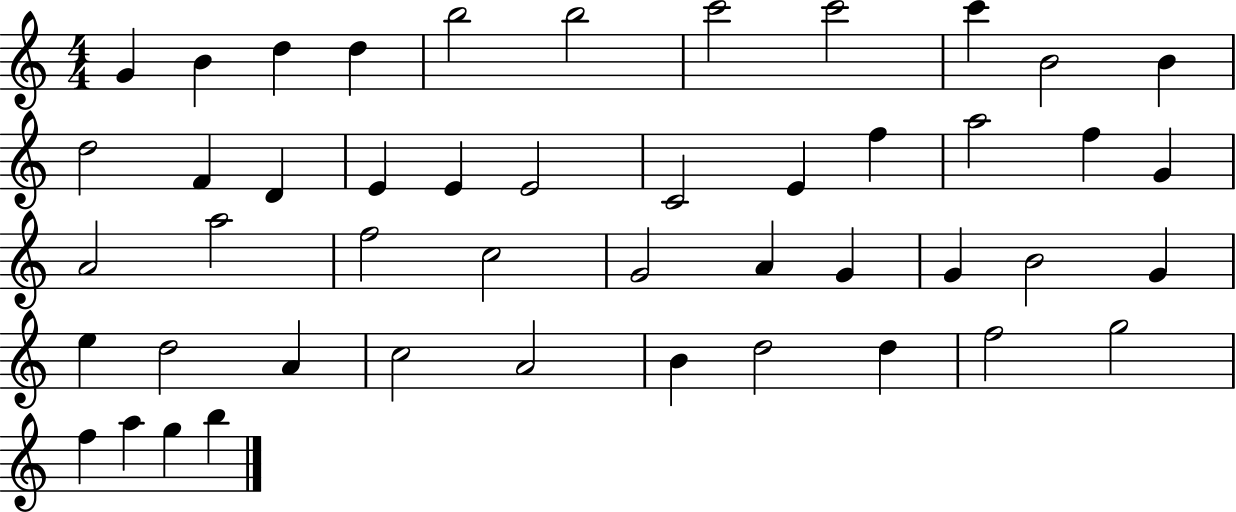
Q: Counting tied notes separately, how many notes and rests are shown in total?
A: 47